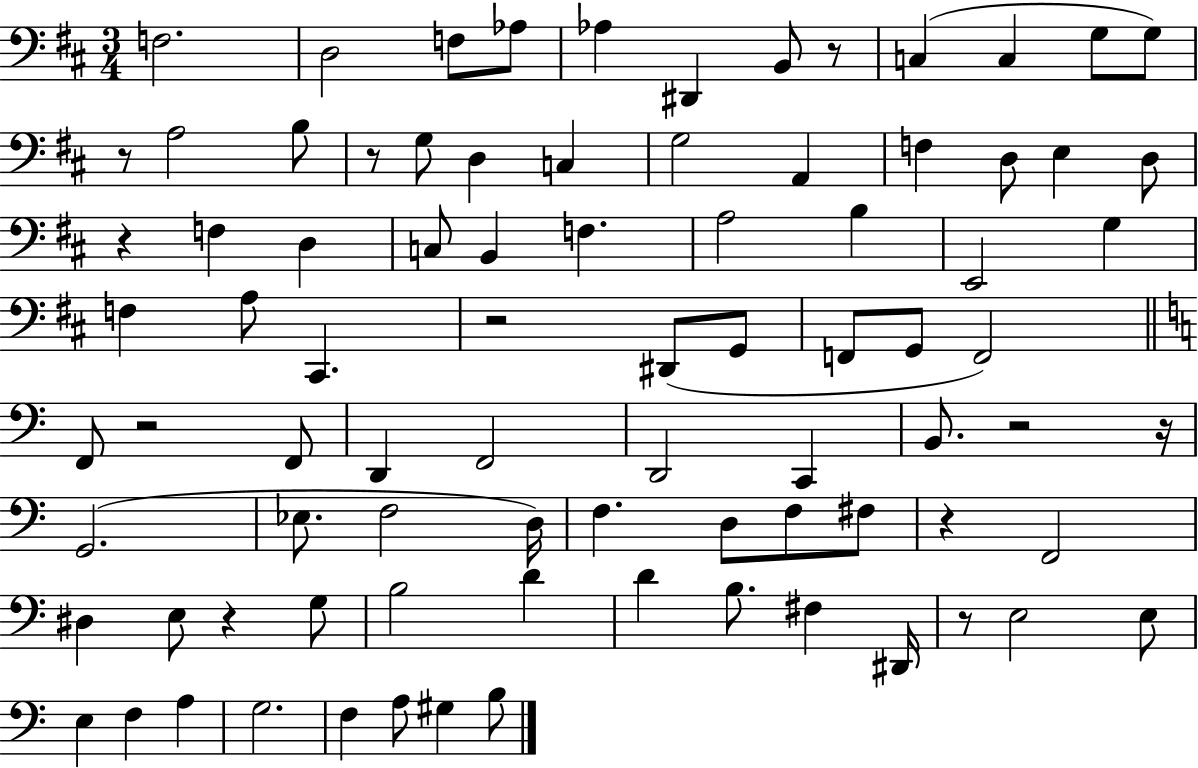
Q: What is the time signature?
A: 3/4